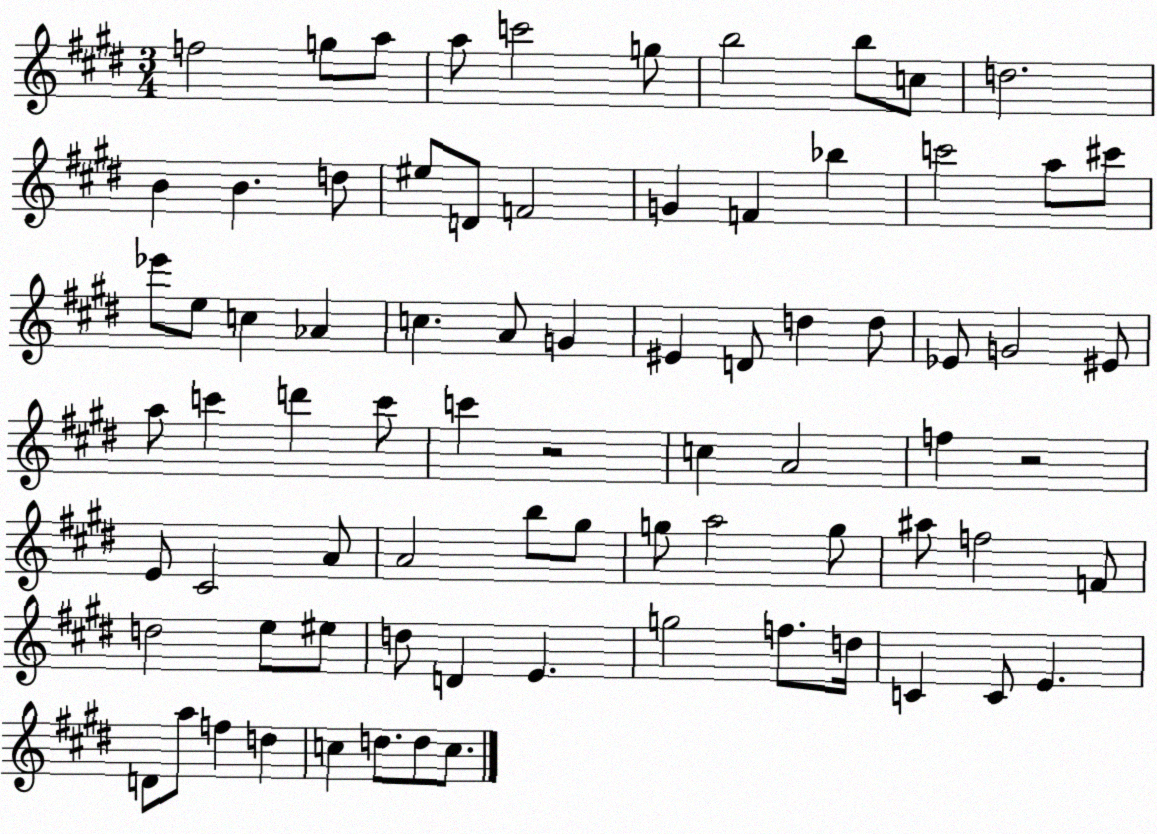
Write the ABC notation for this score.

X:1
T:
M:3/4
L:1/8
K:E
=f4 =g a | a =c'4 =g | b4 b =c | =d6 |
B2 B3 =d | ^e =D =F4 | =G2 =F2 _b2 | =c'4 a ^c' |
_e' =e =c2 _A2 | =c3 A =G2 | ^E2 =D =d2 =d | _E =G4 ^E |
a =c'2 =d'2 =c' | =c'2 z4 | =c2 A4 | =f2 z4 |
E C4 A | A4 b g | =g a4 =g | ^a =f4 =F |
=d4 e ^e | =d =D2 E3 | =g4 =f3/2 =d/2 | =C2 =C E3 |
=D a =f2 =d2 | =c2 =d3/2 =d =c3/2 |]